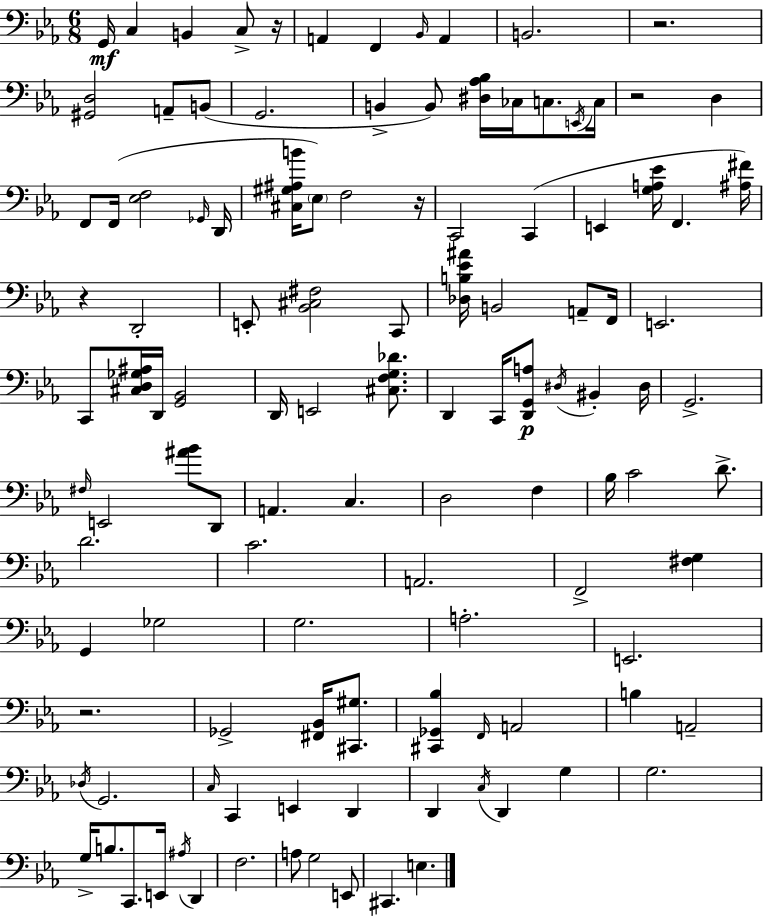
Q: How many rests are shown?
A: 6